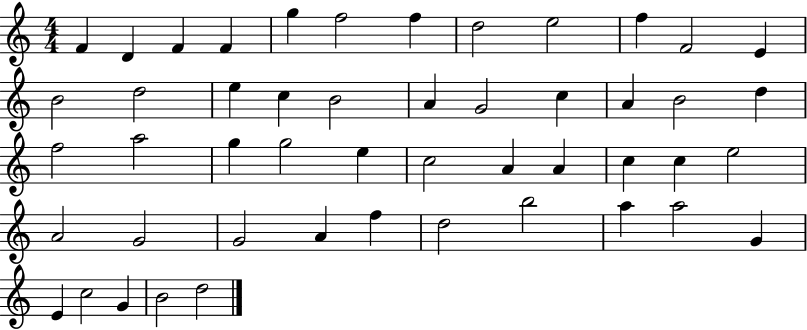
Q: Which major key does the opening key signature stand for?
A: C major